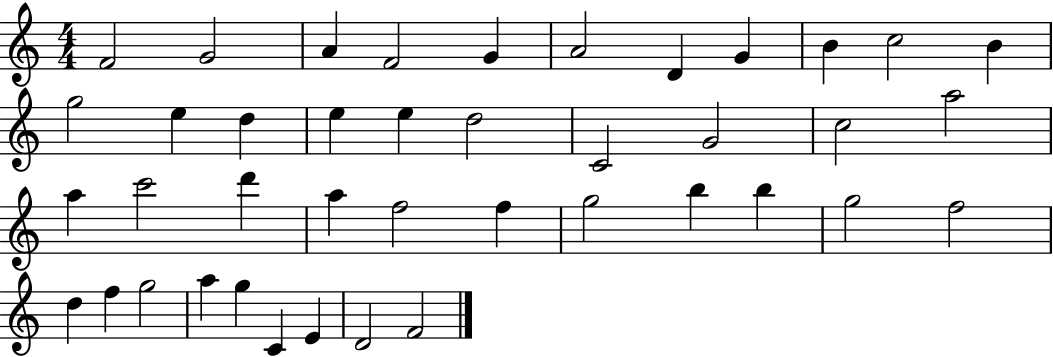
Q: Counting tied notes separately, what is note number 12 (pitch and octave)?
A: G5